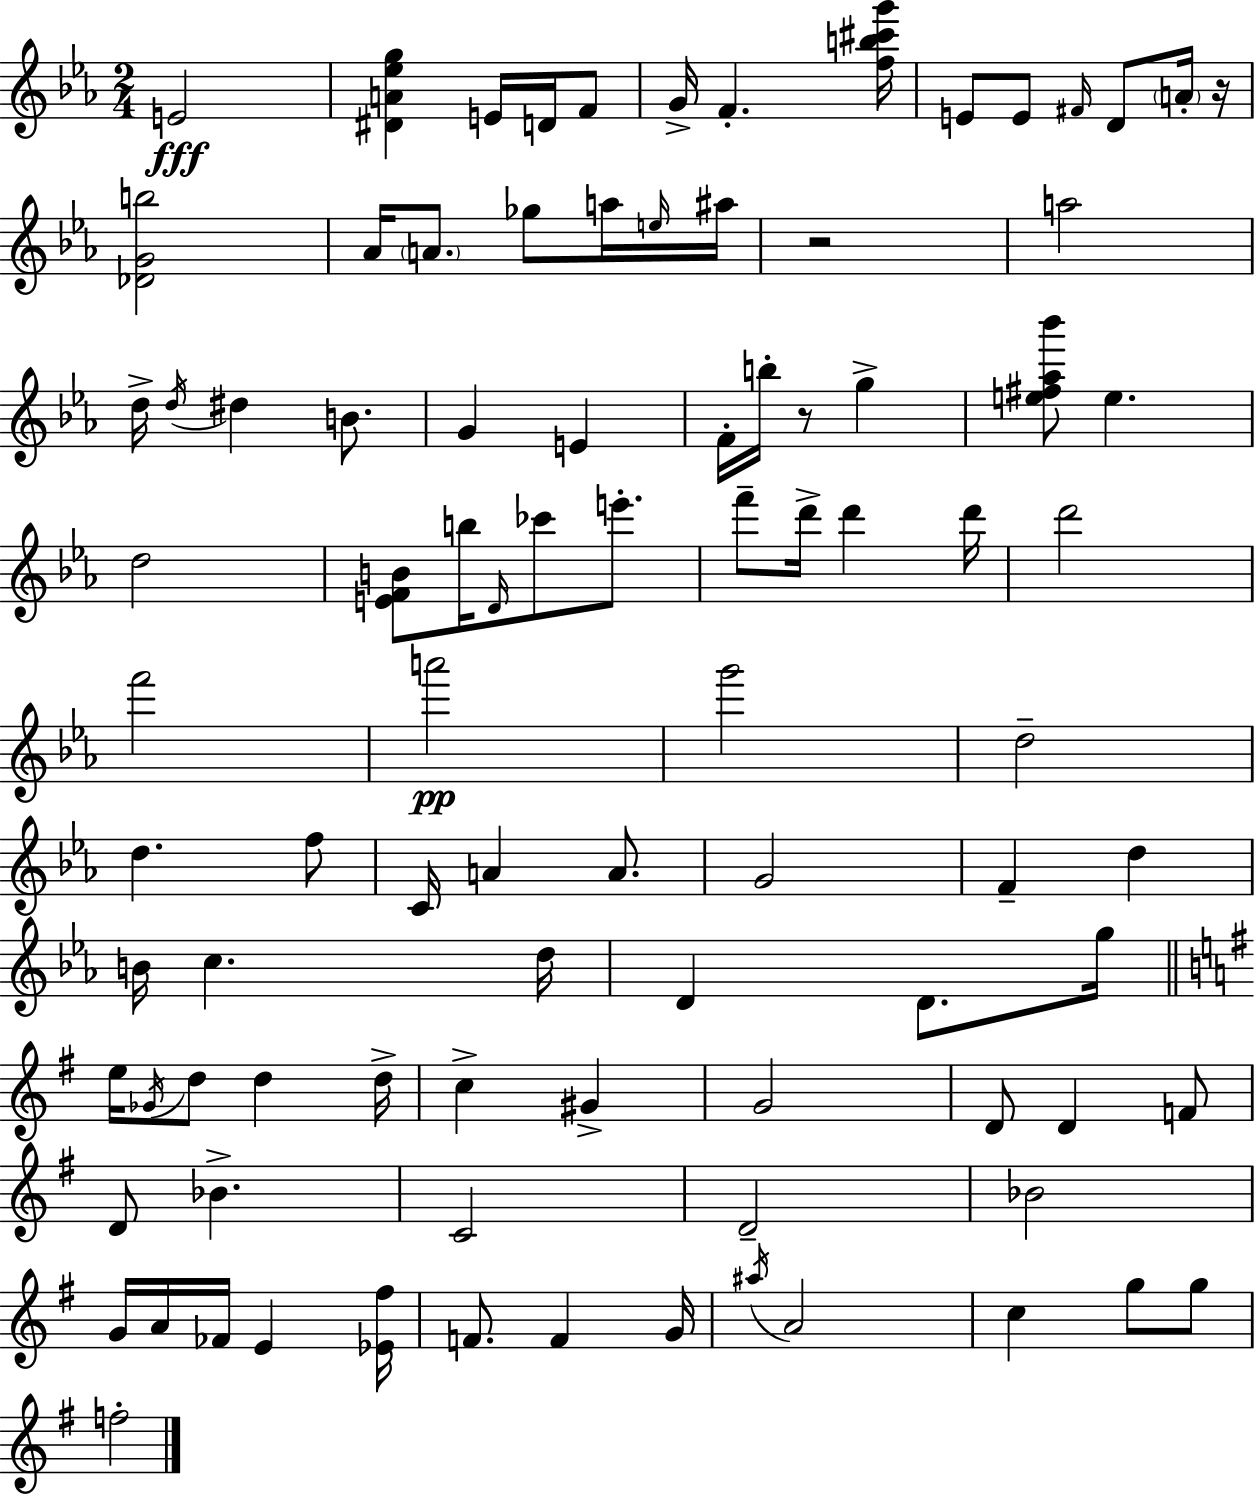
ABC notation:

X:1
T:
M:2/4
L:1/8
K:Cm
!fff!=E4 | [^D=Aeg]2 =E/2 =D/2 F | !accent!G/2 .F3 [f=b^c'g']/2 | =E =E {^F/2} D .=A/2 z/2 |
[_DG=b]4 | A/2 =A3/2 _g =a/2 {=e/2} ^a/2 | z4 | =a4 |
!accent!d/2 {/d/2} ^d2 =B3/2 | G2 =E2 | .F/2 .=b/2 z !accent!g2 | [=e^fab'] =e3 |
d4 | [=EF=B] =b/2 {D/2} _c' .=e'3/2 | !tenuto!f' !accent!d'/2 d'2 d'/2 | d'4 |
f'4 | !pp!=a'4 | g'4 | !tenuto!d4 |
d3 f | C/2 =A2 =A3/2 | G4 | !tenuto!F2 d2 |
=B/2 c3 d/2 | D2 D3/2 g/2 ||
K:Em
e/2 {/_G/2} d d2 !accent!d/2 | !accent!c2 !accent!^G2 | G4 | D D2 =F |
D !accent!_B3 | C4 | !tenuto!D4 | _B4 |
G/2 A/2 _F/2 E2 [_E^f]/2 | =F3/2 =F2 G/2 | {/^a/2} =A4 | c2 g g |
.=f4 |]